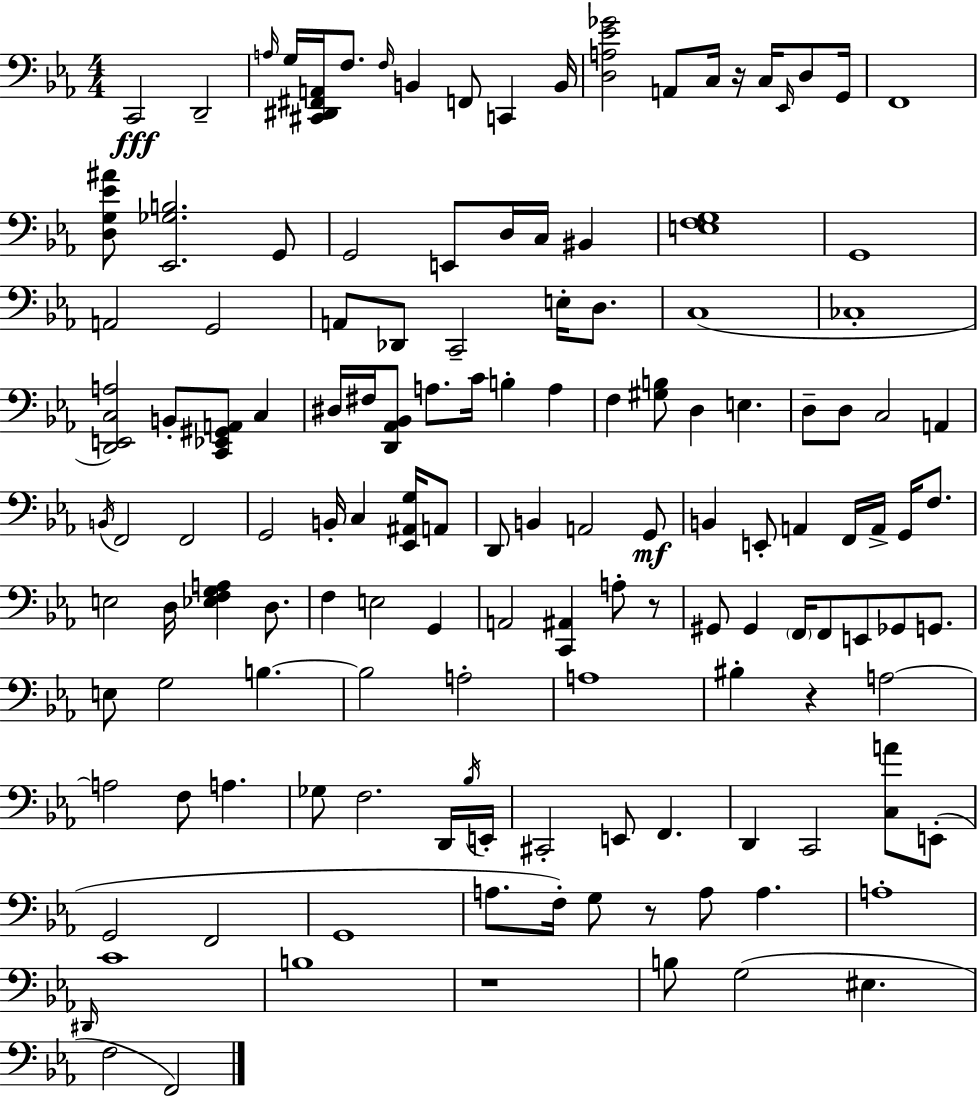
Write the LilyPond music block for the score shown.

{
  \clef bass
  \numericTimeSignature
  \time 4/4
  \key ees \major
  c,2\fff d,2-- | \grace { a16 } g16 <cis, dis, fis, a,>16 f8. \grace { f16 } b,4 f,8 c,4 b,16 | <d a ees' ges'>2 a,8 c16 r16 c16 \grace { ees,16 } d8 g,16 | f,1 | \break <d g ees' ais'>8 <ees, ges b>2. g,8 | g,2 e,8 d16 c16 bis,4 | <e f g>1 | g,1 | \break a,2 g,2 | a,8 des,8 c,2-- e16-. d8. | c1( | ces1-. | \break <d, e, c a>2) b,8-. <c, ees, gis, a,>8 c4 | dis16 fis16 <d, aes, bes,>8 a8. c'16 b4-. a4 | f4 <gis b>8 d4 e4. | d8-- d8 c2 a,4 | \break \acciaccatura { b,16 } f,2 f,2 | g,2 b,16-. c4 <ees, ais, g>16 a,8 | d,8 b,4 a,2 g,8\mf | b,4 e,8-. a,4 f,16 a,16-> g,16 f8. | \break e2 d16 <ees f g a>4 d8. | f4 e2 g,4 | a,2 <c, ais,>4 a8-. r8 | gis,8 gis,4 \parenthesize f,16 f,8 e,8 ges,8 g,8. | \break e8 g2 b4.~ | b2 a2-. | a1 | bis4-. r4 a2~ | \break a2 f8 a4. | ges8 f2. d,16 \acciaccatura { bes16 } e,16-. | cis,2-. e,8 f,4. | d,4 c,2 <c a'>8 e,8-.( | \break g,2 f,2 | g,1 | a8. f16-.) g8 r8 a8 a4. | a1-. | \break \grace { dis,16 } c'1 | b1 | r1 | b8 g2( eis4. | \break f2 f,2) | \bar "|."
}